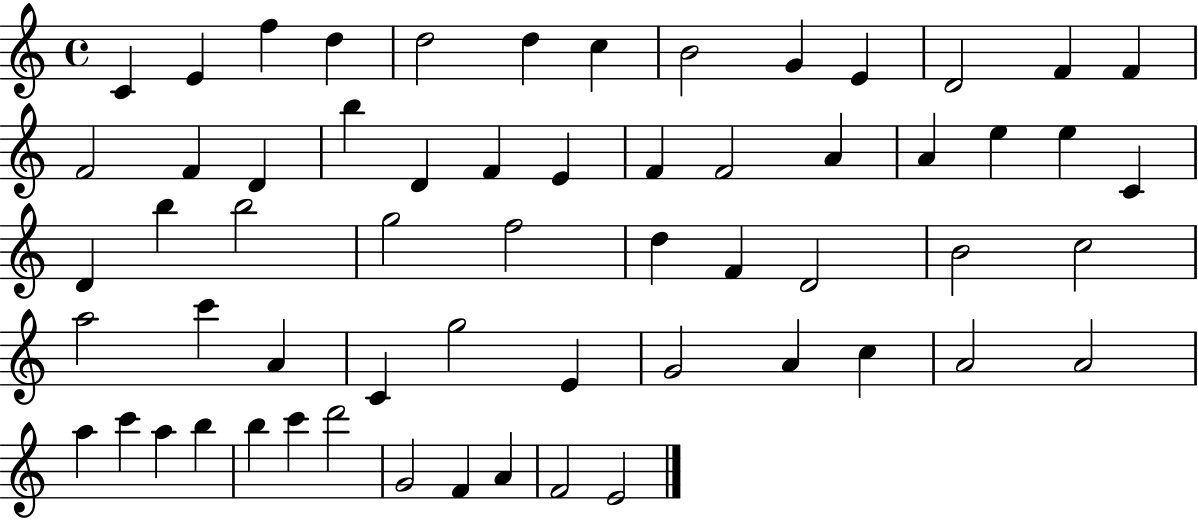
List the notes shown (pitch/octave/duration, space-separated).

C4/q E4/q F5/q D5/q D5/h D5/q C5/q B4/h G4/q E4/q D4/h F4/q F4/q F4/h F4/q D4/q B5/q D4/q F4/q E4/q F4/q F4/h A4/q A4/q E5/q E5/q C4/q D4/q B5/q B5/h G5/h F5/h D5/q F4/q D4/h B4/h C5/h A5/h C6/q A4/q C4/q G5/h E4/q G4/h A4/q C5/q A4/h A4/h A5/q C6/q A5/q B5/q B5/q C6/q D6/h G4/h F4/q A4/q F4/h E4/h